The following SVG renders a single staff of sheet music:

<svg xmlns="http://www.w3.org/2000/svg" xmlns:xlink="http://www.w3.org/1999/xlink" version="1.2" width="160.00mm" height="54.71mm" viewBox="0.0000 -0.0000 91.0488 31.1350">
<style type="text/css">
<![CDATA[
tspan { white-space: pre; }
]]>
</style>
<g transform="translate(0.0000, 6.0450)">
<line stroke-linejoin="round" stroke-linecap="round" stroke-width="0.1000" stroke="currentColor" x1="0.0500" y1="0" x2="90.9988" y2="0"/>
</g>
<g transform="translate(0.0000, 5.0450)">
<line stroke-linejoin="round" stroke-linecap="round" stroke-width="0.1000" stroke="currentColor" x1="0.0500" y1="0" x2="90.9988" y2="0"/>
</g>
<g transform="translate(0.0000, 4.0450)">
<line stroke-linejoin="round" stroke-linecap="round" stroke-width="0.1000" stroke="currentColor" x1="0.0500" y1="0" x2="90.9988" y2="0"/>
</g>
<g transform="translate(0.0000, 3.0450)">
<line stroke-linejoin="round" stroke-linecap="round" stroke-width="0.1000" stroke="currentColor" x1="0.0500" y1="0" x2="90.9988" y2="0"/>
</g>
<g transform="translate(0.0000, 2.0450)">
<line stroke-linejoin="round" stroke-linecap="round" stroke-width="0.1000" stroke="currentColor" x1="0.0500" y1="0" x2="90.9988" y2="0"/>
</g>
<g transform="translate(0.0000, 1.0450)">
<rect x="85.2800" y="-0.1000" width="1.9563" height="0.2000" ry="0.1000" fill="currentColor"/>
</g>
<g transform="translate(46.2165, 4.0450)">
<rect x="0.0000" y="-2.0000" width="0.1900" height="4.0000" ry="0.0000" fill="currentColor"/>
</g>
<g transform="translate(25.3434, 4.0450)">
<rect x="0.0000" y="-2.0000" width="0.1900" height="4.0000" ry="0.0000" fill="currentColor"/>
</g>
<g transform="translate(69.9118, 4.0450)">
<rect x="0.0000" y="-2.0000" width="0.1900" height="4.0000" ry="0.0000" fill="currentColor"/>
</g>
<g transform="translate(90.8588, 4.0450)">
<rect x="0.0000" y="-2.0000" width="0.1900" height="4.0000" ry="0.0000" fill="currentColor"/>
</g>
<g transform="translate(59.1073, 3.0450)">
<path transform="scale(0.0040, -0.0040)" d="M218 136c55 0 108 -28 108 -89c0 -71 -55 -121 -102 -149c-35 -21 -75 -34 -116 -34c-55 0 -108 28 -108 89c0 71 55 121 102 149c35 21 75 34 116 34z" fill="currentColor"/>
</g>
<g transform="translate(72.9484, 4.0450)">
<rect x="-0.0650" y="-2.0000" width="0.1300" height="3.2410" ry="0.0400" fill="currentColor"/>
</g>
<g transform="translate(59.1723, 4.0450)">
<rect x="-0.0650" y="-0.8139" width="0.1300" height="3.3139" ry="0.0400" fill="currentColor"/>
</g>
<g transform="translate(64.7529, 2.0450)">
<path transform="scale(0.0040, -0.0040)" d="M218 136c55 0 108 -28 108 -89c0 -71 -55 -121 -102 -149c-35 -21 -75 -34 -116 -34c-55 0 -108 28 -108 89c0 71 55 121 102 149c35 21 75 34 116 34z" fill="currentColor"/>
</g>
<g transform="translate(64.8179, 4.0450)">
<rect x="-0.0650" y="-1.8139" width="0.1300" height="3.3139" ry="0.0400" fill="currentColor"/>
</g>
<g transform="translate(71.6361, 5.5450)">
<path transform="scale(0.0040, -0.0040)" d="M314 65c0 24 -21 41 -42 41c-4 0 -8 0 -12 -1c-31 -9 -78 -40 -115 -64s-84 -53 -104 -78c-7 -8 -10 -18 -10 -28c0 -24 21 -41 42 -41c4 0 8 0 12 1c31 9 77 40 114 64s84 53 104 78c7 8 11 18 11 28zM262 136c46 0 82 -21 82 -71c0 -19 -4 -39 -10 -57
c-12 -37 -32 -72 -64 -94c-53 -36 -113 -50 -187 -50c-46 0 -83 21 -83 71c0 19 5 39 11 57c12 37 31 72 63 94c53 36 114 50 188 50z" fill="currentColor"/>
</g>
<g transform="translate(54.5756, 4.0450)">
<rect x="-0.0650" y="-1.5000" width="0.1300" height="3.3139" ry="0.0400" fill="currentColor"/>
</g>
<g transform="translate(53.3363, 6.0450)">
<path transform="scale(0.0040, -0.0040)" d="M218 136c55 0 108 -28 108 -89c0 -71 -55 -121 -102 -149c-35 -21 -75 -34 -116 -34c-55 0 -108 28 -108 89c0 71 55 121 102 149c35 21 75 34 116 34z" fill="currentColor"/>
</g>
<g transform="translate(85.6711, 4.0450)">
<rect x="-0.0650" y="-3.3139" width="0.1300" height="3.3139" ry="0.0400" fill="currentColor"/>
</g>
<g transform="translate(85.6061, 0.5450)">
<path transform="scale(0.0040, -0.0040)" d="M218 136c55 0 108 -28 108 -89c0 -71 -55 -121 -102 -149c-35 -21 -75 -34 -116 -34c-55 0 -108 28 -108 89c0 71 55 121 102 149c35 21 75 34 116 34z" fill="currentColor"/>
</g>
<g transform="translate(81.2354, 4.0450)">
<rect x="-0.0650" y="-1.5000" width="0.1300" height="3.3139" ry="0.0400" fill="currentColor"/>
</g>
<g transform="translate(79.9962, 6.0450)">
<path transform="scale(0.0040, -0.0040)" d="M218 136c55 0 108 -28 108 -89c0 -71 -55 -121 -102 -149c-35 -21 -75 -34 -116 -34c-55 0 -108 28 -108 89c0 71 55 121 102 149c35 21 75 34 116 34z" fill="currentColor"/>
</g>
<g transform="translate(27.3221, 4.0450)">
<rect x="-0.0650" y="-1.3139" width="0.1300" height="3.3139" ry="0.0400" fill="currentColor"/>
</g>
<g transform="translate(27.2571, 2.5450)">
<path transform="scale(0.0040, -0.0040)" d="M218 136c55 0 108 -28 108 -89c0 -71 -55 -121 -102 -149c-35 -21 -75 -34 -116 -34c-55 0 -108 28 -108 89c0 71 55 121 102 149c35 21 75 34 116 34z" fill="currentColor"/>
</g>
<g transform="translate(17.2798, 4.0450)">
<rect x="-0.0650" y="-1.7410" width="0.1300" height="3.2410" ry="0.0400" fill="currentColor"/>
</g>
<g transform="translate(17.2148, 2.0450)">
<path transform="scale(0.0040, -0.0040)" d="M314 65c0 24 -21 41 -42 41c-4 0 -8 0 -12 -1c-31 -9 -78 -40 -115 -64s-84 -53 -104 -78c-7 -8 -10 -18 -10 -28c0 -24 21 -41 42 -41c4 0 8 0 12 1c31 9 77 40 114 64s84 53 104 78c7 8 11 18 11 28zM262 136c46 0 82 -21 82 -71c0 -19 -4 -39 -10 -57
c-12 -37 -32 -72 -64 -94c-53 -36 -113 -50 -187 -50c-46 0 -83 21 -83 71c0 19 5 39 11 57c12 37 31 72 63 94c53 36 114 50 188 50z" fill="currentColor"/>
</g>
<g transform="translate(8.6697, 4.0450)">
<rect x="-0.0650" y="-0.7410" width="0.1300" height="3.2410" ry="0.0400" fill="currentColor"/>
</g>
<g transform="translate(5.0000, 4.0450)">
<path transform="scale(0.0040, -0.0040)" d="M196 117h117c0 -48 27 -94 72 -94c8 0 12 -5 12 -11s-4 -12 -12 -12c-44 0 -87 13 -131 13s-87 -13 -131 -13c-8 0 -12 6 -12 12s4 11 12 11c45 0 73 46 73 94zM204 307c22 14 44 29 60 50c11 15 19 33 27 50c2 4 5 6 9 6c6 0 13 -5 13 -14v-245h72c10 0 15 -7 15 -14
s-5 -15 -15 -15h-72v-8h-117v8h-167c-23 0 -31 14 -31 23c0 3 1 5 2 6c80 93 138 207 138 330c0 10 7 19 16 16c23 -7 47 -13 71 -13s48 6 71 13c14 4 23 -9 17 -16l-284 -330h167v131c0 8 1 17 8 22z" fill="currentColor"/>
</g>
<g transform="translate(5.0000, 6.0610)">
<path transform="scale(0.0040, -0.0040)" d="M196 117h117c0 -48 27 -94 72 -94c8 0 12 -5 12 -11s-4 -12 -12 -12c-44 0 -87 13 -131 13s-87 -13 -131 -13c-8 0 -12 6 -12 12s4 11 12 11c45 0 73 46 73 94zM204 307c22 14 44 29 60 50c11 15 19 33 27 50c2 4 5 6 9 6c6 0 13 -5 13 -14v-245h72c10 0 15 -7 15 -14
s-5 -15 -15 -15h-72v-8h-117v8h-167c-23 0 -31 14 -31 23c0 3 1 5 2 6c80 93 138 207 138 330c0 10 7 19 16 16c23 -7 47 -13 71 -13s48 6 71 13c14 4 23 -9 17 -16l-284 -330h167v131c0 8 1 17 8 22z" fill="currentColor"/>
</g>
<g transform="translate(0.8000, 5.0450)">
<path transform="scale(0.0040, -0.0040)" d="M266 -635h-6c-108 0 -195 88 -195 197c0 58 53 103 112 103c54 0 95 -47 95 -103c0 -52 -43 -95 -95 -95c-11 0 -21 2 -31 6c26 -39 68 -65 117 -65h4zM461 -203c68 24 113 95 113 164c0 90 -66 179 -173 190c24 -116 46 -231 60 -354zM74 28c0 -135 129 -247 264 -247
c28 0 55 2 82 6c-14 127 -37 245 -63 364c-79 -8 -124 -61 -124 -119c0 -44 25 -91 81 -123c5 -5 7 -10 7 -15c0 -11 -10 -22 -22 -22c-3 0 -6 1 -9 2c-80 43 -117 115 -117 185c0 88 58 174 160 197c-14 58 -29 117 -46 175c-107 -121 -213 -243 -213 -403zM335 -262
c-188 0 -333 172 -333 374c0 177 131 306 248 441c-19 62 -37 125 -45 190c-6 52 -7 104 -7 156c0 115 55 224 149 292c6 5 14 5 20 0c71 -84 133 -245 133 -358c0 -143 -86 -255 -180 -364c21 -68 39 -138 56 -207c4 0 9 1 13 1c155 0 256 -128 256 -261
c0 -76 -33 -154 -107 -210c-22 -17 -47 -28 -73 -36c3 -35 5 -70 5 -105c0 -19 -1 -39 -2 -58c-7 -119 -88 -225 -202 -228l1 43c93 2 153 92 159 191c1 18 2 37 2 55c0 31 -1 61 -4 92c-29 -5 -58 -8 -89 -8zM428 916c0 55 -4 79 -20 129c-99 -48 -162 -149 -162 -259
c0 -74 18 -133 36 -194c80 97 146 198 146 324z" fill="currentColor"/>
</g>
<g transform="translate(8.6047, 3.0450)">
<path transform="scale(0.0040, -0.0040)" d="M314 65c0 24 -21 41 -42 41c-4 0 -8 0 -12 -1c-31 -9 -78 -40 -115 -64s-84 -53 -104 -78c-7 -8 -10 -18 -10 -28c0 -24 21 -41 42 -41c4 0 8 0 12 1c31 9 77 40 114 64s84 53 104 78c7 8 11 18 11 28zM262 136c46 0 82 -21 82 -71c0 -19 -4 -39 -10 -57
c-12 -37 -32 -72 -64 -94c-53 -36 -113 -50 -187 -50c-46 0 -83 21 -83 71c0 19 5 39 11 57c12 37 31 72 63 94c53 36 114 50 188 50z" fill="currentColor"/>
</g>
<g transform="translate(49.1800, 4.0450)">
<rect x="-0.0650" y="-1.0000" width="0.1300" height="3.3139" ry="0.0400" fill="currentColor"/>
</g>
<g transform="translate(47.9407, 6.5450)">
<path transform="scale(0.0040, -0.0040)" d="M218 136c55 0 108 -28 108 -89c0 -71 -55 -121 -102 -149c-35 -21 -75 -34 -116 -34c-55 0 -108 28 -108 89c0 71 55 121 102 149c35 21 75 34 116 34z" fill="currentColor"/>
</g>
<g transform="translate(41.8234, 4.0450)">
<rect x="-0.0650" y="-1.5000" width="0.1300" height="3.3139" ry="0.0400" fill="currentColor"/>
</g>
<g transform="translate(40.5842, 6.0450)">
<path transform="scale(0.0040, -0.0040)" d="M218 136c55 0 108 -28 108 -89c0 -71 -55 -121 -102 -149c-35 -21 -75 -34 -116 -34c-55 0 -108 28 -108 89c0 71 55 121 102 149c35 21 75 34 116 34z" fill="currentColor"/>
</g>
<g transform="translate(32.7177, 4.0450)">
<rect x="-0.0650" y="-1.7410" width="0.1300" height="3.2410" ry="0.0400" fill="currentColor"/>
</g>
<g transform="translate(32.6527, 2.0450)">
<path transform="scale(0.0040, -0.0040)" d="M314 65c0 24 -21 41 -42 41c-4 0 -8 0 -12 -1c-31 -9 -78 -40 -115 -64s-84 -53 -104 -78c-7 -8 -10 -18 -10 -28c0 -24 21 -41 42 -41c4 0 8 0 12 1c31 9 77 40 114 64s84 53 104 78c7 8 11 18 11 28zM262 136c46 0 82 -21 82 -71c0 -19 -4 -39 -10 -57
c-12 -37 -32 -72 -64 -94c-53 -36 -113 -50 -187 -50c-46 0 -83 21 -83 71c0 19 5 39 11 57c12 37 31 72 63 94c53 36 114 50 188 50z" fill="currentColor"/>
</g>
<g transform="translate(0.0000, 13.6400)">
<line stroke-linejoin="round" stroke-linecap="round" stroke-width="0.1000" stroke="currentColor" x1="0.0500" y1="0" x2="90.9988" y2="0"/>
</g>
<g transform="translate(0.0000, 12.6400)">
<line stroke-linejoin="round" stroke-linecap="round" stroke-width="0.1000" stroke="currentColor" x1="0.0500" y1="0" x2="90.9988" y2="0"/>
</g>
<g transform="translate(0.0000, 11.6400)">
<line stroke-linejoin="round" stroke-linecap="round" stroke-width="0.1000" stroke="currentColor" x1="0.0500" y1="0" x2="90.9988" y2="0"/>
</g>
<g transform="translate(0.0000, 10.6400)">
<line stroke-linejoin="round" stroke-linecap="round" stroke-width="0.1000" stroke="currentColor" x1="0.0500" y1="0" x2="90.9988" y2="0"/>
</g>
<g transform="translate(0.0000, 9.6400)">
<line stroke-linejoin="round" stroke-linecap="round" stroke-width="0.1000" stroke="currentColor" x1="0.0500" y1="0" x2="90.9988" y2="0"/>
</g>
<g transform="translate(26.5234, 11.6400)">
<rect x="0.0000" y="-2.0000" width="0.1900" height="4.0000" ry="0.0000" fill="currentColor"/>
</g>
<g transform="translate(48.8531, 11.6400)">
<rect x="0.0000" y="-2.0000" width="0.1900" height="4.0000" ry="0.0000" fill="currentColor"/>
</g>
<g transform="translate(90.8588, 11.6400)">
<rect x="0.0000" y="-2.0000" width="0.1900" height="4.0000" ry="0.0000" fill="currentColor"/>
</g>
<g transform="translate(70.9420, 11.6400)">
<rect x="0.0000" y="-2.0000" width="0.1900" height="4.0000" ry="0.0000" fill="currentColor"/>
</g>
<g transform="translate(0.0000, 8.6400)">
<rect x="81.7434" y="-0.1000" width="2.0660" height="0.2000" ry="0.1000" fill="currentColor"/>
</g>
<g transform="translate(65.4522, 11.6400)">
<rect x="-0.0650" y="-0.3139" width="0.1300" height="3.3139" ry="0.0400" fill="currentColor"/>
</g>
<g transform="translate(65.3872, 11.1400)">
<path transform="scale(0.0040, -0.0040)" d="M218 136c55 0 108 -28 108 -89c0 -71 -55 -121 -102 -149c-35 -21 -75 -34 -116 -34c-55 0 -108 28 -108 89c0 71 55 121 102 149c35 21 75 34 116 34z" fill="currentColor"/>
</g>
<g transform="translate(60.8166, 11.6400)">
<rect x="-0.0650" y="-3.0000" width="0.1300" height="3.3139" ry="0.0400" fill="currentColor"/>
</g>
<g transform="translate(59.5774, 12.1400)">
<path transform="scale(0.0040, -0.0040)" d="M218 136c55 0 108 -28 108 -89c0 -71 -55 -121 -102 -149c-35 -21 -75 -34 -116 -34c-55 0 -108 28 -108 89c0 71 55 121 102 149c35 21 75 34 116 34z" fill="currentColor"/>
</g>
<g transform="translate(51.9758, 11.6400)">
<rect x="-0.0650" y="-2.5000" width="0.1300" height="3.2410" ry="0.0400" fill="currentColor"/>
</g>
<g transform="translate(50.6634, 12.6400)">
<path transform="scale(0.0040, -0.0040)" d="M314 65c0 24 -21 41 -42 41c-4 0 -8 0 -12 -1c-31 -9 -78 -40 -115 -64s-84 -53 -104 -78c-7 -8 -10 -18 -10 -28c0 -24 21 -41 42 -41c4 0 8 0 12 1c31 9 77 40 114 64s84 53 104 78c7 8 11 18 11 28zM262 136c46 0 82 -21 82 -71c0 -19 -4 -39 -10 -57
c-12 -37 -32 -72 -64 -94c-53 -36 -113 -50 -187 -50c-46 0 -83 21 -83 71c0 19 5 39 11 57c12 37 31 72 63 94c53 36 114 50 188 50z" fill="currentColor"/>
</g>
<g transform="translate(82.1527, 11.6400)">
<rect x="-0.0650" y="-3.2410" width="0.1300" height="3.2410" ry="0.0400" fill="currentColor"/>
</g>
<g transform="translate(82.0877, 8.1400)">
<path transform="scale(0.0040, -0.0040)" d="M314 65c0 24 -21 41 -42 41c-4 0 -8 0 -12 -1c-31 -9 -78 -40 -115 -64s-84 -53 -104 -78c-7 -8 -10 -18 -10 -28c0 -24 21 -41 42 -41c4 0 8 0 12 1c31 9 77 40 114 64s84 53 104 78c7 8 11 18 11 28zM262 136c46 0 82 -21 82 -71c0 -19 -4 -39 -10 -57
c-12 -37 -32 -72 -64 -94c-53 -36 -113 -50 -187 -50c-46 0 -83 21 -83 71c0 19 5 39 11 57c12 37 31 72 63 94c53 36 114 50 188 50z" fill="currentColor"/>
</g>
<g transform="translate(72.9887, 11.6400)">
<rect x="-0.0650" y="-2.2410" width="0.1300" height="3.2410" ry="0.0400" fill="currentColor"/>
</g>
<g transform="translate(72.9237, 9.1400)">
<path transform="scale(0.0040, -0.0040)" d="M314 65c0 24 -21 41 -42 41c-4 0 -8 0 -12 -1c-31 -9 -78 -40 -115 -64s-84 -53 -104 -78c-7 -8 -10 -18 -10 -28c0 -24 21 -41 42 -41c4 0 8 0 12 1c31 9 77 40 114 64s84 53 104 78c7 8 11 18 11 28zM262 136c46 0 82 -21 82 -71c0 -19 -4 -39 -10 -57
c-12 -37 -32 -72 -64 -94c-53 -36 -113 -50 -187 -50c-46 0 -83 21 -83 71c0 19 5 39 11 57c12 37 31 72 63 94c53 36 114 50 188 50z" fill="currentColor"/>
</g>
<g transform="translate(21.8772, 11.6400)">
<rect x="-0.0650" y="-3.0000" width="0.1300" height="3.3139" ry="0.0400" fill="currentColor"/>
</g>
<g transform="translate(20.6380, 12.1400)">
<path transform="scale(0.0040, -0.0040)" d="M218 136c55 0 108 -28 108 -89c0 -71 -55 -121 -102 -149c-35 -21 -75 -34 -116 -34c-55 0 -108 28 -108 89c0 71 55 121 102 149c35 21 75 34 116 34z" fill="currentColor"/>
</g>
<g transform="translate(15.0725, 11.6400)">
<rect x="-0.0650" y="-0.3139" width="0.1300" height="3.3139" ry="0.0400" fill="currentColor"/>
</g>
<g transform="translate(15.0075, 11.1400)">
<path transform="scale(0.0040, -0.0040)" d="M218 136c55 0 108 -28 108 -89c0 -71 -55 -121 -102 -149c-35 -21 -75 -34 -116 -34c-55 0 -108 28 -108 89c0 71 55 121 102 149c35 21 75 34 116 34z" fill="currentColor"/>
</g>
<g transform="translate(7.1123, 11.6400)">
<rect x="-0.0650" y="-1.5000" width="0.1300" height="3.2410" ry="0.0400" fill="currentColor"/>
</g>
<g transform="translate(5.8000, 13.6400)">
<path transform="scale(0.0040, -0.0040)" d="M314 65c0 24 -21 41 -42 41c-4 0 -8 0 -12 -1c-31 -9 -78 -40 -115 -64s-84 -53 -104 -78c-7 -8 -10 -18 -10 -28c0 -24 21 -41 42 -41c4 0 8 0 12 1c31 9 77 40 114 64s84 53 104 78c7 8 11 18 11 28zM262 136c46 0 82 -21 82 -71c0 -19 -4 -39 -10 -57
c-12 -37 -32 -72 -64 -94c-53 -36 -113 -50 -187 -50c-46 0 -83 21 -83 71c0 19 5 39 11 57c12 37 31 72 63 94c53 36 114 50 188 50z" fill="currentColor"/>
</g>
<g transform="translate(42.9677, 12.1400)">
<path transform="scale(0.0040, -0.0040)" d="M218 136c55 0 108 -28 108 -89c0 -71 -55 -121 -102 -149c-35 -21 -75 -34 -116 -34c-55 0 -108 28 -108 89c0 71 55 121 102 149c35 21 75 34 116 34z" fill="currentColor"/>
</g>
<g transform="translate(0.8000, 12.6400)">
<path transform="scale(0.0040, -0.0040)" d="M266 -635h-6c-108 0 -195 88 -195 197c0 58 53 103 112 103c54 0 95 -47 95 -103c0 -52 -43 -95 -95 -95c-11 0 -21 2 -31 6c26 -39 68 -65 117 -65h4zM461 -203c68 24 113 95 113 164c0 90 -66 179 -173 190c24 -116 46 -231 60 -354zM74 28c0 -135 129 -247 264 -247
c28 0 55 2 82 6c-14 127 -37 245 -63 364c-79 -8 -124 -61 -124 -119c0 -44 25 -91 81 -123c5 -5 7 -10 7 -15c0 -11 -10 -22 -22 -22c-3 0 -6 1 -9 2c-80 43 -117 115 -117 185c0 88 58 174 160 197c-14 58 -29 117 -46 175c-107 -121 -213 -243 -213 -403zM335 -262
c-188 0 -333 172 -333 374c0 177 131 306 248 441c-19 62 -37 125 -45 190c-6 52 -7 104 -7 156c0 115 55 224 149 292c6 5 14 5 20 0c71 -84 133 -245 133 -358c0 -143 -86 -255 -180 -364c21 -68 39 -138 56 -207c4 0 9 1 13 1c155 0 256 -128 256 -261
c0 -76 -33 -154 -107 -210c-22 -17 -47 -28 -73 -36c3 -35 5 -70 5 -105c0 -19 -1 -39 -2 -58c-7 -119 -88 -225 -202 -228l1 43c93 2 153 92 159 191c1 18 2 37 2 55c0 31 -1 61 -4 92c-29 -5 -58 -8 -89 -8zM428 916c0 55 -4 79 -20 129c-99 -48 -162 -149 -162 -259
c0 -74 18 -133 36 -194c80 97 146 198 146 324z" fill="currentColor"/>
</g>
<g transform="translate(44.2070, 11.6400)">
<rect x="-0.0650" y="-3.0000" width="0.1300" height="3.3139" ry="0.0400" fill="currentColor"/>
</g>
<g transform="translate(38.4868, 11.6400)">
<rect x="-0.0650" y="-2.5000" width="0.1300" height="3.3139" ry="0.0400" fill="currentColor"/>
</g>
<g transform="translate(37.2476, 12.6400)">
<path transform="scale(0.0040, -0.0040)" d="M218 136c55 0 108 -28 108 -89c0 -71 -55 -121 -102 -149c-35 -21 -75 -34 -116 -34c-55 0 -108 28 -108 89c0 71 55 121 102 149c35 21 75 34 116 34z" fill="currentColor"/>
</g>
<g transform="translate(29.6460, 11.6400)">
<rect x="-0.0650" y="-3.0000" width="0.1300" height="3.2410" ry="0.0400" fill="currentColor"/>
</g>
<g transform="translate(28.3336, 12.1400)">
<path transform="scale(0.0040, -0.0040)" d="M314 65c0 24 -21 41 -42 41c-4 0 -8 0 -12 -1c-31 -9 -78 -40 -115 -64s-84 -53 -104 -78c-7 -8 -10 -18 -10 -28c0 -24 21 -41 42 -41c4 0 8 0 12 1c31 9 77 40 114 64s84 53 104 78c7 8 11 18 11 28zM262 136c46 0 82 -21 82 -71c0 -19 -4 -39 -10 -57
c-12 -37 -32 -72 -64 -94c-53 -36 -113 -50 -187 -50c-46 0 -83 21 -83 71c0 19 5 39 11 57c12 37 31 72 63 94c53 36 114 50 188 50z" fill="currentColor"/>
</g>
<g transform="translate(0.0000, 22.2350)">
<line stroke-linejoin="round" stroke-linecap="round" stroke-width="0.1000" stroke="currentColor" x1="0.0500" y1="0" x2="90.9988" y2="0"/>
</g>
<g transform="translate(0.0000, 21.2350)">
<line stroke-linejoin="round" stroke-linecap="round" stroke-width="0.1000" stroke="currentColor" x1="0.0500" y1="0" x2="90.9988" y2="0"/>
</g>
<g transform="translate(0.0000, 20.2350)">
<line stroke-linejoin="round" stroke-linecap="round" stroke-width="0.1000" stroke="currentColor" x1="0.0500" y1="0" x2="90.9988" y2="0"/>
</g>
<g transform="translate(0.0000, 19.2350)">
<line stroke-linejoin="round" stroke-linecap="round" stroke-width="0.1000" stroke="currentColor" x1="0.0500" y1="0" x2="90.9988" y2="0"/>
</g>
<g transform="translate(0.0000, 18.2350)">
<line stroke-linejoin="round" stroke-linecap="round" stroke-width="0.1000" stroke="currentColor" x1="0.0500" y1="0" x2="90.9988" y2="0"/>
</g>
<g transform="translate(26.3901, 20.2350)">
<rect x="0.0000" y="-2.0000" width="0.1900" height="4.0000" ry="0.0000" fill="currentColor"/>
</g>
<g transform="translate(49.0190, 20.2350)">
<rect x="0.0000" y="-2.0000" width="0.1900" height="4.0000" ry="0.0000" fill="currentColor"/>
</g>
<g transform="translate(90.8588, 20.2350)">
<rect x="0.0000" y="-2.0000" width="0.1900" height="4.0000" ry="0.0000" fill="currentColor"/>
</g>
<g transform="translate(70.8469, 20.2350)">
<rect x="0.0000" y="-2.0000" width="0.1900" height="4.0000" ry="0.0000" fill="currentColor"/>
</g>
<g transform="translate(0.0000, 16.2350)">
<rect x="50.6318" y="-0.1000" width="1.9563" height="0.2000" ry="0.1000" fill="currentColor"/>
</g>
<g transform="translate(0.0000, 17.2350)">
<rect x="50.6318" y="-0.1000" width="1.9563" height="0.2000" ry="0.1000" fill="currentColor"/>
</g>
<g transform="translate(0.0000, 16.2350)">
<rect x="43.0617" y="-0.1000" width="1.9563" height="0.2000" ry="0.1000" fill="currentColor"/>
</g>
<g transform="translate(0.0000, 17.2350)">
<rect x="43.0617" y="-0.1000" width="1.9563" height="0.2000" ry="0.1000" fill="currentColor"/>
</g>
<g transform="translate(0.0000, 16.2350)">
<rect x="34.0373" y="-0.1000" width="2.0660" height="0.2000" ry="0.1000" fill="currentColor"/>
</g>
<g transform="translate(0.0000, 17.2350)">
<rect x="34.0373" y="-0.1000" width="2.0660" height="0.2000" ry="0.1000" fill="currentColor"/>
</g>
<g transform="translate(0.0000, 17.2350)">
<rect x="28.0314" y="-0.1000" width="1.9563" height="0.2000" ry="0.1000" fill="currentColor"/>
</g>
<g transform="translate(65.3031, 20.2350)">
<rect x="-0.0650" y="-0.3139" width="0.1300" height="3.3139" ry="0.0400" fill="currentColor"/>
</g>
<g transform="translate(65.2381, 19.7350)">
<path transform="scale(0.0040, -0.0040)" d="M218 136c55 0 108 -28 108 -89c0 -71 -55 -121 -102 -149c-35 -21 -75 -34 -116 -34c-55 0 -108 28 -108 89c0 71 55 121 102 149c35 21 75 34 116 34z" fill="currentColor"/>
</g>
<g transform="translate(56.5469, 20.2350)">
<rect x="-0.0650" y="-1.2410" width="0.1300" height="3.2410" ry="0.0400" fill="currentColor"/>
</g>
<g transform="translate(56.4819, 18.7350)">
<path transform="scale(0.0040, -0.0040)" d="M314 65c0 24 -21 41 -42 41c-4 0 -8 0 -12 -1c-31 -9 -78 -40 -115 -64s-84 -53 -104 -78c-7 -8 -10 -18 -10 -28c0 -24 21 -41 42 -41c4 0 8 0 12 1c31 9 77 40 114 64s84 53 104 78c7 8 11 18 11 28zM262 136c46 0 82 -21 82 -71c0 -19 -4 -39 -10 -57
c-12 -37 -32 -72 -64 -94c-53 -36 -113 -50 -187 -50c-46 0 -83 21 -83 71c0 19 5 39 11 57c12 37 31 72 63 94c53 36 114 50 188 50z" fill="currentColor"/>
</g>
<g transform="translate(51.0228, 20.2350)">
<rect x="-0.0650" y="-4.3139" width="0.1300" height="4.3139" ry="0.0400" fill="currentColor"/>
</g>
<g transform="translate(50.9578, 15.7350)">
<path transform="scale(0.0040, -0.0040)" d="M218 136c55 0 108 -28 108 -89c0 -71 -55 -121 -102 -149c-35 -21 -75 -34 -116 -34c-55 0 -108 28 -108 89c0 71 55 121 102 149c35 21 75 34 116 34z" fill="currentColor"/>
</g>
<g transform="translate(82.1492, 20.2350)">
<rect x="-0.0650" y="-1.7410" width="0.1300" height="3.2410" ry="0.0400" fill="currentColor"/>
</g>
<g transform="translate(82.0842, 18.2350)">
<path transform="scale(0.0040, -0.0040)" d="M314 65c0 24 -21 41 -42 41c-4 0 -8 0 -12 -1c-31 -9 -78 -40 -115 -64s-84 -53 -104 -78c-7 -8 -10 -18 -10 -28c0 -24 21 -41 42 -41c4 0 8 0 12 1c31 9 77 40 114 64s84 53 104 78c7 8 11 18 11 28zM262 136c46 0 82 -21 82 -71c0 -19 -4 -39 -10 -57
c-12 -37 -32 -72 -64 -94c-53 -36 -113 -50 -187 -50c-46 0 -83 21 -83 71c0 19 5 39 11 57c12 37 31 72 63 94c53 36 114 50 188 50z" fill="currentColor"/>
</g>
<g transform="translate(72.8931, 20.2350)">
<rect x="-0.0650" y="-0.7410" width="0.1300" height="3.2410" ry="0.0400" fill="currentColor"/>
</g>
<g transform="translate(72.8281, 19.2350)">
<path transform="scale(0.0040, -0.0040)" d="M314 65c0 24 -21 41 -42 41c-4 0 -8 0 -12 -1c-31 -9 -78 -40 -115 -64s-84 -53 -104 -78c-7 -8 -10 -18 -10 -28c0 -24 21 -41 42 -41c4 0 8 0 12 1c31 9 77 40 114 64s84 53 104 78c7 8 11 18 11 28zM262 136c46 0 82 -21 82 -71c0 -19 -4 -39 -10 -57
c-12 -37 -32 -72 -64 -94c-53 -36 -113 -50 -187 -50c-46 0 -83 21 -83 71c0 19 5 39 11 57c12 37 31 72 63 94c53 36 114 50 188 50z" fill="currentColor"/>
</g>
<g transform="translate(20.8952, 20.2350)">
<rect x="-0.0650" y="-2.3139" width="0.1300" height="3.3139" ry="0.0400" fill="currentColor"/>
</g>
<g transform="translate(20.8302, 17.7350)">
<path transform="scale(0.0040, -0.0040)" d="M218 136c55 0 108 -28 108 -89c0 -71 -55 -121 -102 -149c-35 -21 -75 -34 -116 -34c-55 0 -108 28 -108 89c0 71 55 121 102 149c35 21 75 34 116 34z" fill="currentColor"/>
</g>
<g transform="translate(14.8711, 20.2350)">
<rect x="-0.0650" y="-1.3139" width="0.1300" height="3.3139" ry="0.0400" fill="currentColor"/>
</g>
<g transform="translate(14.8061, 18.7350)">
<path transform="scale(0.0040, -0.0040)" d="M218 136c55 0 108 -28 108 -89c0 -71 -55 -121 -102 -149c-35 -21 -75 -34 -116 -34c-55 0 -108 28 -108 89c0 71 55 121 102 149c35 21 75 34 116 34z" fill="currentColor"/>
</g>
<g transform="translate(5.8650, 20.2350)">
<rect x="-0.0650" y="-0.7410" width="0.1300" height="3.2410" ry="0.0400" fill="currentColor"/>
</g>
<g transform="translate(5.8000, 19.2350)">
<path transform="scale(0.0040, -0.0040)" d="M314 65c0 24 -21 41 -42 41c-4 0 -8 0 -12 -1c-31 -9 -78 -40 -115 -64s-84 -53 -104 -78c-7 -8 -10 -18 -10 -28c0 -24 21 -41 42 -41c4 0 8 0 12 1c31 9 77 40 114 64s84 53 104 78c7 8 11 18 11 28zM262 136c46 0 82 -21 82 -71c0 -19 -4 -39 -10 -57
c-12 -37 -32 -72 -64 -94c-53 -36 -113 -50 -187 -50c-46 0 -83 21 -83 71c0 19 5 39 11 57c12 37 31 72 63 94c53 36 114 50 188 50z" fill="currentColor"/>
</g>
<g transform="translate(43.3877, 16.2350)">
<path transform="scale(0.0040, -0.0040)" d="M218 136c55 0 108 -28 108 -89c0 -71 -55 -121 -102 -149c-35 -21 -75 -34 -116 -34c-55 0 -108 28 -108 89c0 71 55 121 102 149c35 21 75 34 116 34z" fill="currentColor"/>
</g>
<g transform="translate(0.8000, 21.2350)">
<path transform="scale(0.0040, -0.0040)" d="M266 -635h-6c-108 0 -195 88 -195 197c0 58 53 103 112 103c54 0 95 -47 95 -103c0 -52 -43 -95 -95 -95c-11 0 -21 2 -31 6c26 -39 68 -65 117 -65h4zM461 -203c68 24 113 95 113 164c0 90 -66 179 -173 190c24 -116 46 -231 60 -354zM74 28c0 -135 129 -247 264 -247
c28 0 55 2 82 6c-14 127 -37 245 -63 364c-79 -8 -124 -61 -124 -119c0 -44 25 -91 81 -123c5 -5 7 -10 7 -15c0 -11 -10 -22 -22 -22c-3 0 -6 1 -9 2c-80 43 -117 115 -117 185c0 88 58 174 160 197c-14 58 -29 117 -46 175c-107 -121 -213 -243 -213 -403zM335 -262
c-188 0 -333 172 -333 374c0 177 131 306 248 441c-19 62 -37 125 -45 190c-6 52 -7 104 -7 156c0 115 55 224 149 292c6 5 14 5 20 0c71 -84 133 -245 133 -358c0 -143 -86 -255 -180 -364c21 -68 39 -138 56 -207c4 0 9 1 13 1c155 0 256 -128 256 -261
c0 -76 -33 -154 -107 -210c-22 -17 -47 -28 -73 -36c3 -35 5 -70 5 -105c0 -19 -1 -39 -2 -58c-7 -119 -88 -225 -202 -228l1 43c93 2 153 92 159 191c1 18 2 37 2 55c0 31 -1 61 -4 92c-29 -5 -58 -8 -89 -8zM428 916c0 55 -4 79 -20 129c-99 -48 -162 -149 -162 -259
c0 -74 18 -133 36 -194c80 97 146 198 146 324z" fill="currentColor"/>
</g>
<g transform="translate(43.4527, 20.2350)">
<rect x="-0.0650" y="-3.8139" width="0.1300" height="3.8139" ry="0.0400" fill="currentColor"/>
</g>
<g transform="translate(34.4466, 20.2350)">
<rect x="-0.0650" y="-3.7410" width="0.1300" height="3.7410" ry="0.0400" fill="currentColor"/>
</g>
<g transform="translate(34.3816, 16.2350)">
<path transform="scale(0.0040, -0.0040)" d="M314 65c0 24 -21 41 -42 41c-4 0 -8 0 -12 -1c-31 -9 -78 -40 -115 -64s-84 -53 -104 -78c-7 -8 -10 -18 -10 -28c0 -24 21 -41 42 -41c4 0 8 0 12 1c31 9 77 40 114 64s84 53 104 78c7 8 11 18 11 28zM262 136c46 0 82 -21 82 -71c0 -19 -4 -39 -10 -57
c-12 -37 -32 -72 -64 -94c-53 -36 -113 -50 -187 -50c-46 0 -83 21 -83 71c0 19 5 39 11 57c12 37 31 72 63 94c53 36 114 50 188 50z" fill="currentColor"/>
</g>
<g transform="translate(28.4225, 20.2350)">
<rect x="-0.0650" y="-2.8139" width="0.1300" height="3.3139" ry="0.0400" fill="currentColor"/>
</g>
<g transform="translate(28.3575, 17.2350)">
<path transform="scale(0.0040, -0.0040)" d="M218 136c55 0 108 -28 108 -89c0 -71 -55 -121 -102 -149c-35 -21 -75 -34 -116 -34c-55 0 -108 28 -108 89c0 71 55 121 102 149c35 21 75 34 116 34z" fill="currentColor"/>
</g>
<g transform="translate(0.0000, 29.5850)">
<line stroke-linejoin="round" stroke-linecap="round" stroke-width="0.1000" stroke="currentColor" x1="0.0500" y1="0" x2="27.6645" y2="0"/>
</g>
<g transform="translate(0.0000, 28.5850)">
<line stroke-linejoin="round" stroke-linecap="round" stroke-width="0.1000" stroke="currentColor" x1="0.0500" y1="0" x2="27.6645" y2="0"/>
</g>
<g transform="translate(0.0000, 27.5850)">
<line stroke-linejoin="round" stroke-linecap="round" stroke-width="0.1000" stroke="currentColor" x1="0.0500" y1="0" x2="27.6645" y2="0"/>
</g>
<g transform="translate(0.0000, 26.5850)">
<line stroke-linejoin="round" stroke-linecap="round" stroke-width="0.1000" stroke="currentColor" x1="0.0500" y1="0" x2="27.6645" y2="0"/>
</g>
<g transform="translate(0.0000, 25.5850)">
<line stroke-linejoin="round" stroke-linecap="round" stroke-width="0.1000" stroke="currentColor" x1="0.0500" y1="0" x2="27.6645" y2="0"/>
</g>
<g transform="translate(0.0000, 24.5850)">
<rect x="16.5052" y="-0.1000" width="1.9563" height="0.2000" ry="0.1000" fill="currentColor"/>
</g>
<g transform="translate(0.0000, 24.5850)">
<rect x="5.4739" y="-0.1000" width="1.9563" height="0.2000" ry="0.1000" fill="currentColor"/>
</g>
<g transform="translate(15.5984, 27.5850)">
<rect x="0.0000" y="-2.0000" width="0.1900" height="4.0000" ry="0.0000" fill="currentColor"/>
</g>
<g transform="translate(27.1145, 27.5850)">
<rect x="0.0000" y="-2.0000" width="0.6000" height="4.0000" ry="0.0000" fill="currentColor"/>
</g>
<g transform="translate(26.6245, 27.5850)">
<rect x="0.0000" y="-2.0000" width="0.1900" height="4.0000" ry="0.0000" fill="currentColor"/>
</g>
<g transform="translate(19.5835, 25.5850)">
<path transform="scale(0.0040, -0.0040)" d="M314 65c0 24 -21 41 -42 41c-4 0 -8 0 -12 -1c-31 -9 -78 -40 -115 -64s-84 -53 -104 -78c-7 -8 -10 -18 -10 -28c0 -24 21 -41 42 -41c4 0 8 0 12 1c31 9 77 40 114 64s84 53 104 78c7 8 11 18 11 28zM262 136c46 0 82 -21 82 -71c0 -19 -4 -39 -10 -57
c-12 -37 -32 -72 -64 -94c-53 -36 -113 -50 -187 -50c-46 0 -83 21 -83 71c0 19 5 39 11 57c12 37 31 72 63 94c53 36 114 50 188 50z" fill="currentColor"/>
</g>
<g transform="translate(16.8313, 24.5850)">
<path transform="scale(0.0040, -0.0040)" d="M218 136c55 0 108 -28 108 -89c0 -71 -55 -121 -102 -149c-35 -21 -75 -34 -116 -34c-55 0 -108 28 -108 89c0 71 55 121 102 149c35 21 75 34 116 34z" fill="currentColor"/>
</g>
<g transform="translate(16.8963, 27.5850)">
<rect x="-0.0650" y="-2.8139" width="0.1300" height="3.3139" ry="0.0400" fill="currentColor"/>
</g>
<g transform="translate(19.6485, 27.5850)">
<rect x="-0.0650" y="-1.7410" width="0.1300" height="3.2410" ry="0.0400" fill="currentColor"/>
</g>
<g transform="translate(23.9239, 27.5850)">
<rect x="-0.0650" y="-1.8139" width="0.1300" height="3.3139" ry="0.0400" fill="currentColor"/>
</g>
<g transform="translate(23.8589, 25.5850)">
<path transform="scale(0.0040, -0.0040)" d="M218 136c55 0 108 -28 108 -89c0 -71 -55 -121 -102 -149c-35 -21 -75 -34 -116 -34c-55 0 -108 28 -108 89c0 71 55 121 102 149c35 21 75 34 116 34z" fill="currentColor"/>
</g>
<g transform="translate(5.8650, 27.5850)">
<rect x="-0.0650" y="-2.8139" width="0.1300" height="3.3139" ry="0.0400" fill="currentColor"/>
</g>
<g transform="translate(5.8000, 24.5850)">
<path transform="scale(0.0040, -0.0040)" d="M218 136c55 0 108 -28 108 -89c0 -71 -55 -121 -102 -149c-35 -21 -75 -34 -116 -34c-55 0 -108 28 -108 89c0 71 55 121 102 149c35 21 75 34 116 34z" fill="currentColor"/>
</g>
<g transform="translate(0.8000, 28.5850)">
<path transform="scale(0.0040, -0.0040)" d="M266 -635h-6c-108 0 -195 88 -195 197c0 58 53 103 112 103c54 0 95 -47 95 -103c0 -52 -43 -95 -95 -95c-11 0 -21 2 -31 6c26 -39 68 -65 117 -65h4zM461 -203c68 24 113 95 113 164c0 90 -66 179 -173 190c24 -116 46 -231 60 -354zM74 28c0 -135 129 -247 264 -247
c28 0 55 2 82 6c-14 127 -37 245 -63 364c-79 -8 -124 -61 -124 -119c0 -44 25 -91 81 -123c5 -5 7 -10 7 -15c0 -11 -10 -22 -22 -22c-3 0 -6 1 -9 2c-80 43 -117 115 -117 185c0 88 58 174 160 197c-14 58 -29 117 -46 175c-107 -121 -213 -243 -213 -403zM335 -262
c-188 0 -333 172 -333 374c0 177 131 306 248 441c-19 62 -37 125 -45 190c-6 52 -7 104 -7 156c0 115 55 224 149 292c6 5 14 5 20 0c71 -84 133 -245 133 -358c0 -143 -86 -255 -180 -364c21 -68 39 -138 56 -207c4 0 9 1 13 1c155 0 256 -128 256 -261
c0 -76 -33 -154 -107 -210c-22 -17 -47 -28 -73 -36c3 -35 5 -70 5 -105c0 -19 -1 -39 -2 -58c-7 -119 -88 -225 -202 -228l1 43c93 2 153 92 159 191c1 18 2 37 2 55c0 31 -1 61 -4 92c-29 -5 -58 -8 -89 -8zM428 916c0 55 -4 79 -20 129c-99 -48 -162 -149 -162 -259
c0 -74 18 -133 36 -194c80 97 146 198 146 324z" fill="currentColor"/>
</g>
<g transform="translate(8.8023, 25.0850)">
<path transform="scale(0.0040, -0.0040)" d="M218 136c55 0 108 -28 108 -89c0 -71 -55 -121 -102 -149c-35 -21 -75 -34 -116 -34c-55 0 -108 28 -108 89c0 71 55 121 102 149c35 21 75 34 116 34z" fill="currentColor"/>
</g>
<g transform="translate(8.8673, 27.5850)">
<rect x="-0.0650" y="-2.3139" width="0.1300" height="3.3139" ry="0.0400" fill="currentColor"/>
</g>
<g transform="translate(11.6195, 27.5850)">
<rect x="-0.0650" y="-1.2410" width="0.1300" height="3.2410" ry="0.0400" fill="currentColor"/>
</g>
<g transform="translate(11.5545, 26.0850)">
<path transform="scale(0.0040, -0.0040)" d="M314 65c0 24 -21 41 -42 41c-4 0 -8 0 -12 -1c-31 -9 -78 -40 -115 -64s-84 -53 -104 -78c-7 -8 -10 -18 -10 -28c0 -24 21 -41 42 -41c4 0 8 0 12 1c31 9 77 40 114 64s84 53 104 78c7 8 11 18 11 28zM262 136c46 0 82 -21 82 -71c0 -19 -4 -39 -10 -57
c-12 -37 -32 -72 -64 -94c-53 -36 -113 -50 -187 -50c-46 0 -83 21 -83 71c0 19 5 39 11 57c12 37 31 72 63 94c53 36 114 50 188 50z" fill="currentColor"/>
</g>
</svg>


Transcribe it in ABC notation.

X:1
T:
M:4/4
L:1/8
K:C
d4 f4 | e2 f4 E2 | D2 E2 d2 f2 | F4 E2 b2 |
E4 c2 A2 | A4 G2 A2 | G4 A2 c2 | g4 b4 |
d4 e2 g2 | a2 c'4 c'2 | d'2 e4 c2 | d4 f4 |
a2 g2 e4 | a2 f4 f2 |]